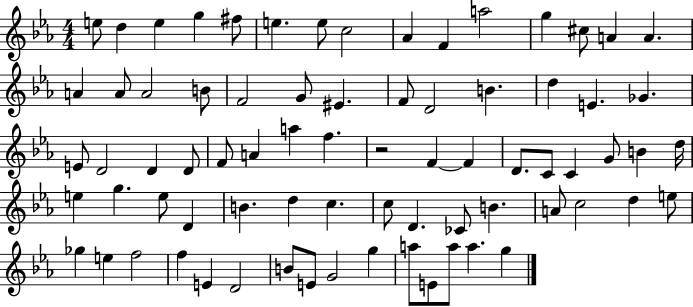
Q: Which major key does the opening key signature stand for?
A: Eb major